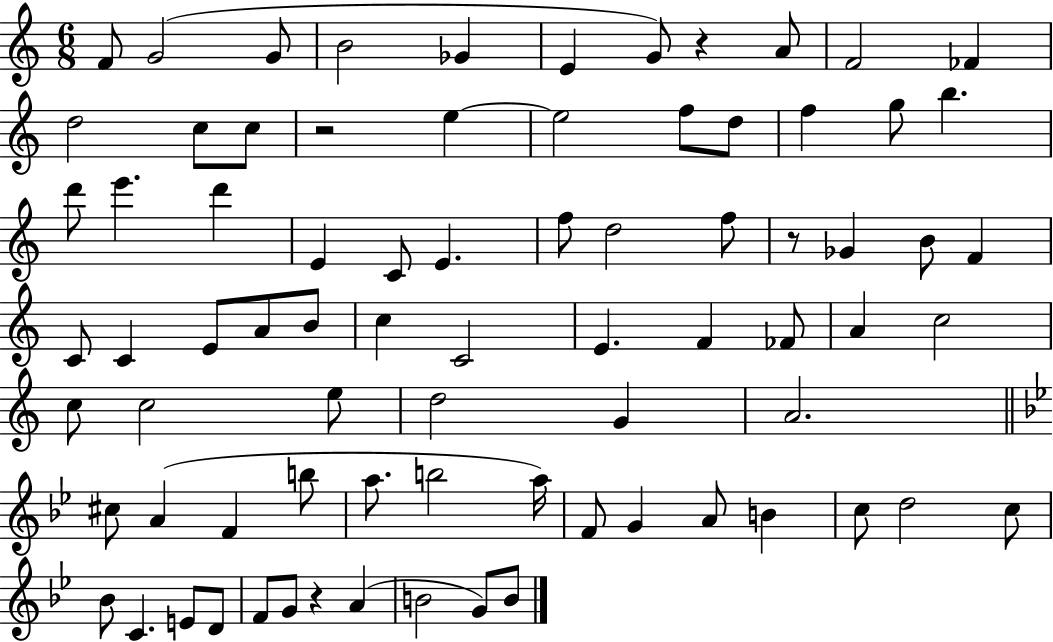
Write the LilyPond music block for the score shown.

{
  \clef treble
  \numericTimeSignature
  \time 6/8
  \key c \major
  f'8 g'2( g'8 | b'2 ges'4 | e'4 g'8) r4 a'8 | f'2 fes'4 | \break d''2 c''8 c''8 | r2 e''4~ | e''2 f''8 d''8 | f''4 g''8 b''4. | \break d'''8 e'''4. d'''4 | e'4 c'8 e'4. | f''8 d''2 f''8 | r8 ges'4 b'8 f'4 | \break c'8 c'4 e'8 a'8 b'8 | c''4 c'2 | e'4. f'4 fes'8 | a'4 c''2 | \break c''8 c''2 e''8 | d''2 g'4 | a'2. | \bar "||" \break \key g \minor cis''8 a'4( f'4 b''8 | a''8. b''2 a''16) | f'8 g'4 a'8 b'4 | c''8 d''2 c''8 | \break bes'8 c'4. e'8 d'8 | f'8 g'8 r4 a'4( | b'2 g'8) b'8 | \bar "|."
}